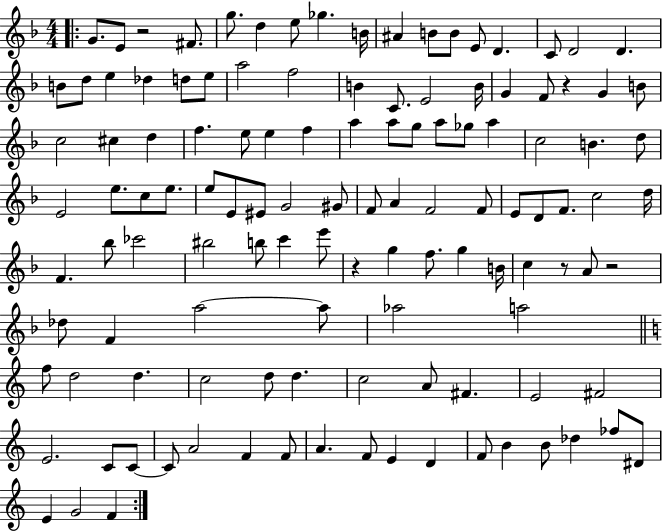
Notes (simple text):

G4/e. E4/e R/h F#4/e. G5/e. D5/q E5/e Gb5/q. B4/s A#4/q B4/e B4/e E4/e D4/q. C4/e D4/h D4/q. B4/e D5/e E5/q Db5/q D5/e E5/e A5/h F5/h B4/q C4/e. E4/h B4/s G4/q F4/e R/q G4/q B4/e C5/h C#5/q D5/q F5/q. E5/e E5/q F5/q A5/q A5/e G5/e A5/e Gb5/e A5/q C5/h B4/q. D5/e E4/h E5/e. C5/e E5/e. E5/e E4/e E#4/e G4/h G#4/e F4/e A4/q F4/h F4/e E4/e D4/e F4/e. C5/h D5/s F4/q. Bb5/e Cb6/h B#5/h B5/e C6/q E6/e R/q G5/q F5/e. G5/q B4/s C5/q R/e A4/e R/h Db5/e F4/q A5/h A5/e Ab5/h A5/h F5/e D5/h D5/q. C5/h D5/e D5/q. C5/h A4/e F#4/q. E4/h F#4/h E4/h. C4/e C4/e C4/e A4/h F4/q F4/e A4/q. F4/e E4/q D4/q F4/e B4/q B4/e Db5/q Fb5/e D#4/e E4/q G4/h F4/q